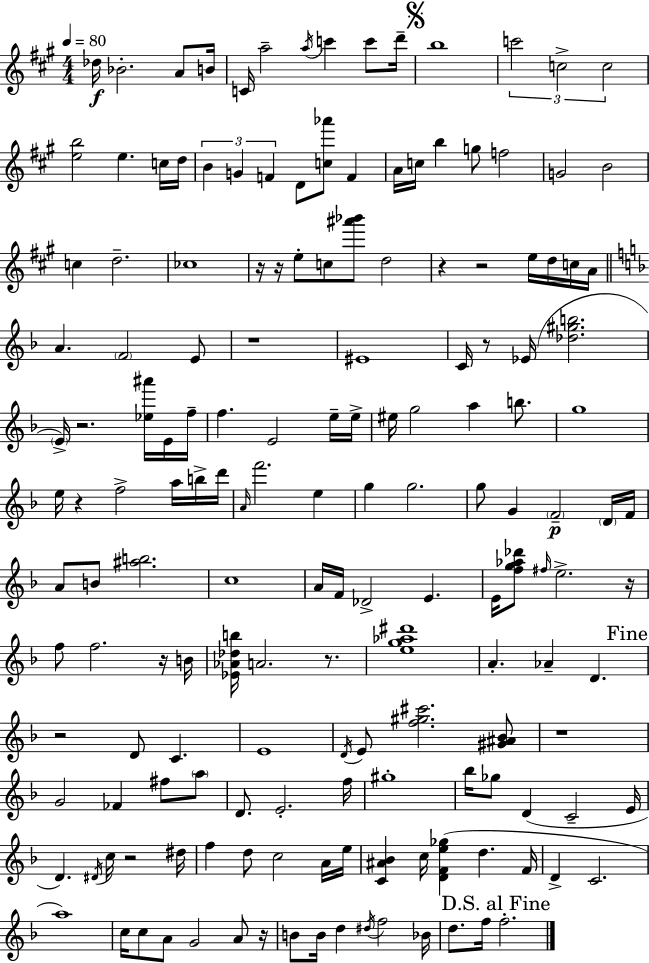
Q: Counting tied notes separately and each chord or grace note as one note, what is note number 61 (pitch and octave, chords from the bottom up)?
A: B5